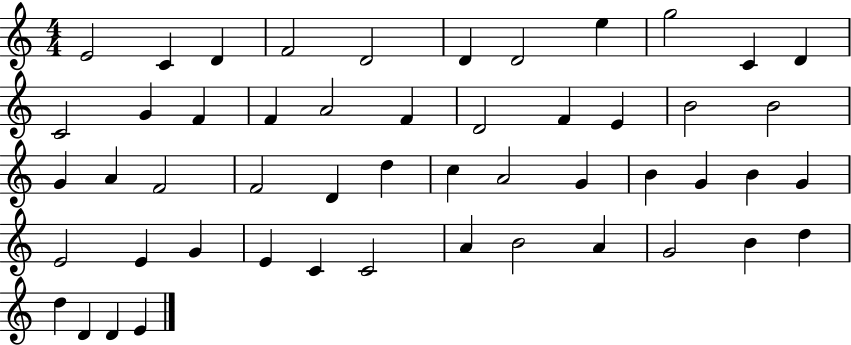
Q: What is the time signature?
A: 4/4